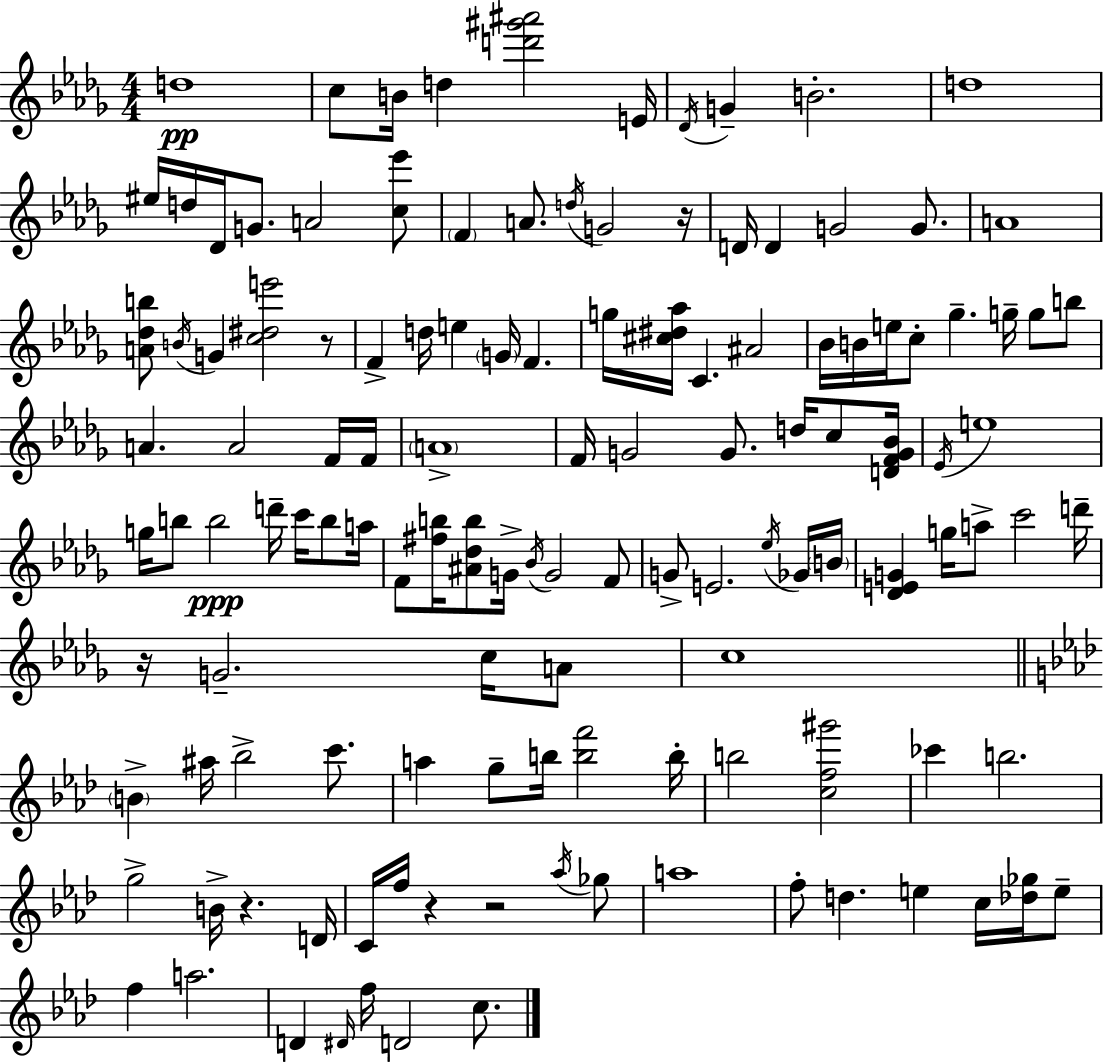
X:1
T:
M:4/4
L:1/8
K:Bbm
!pp!=d8 | c =B/2 =d2 [=d'^g'^a']4 =E/2 | {/D/2} !tenuto!=G2 .=B6 | =d8 |
^e/2 =d/2 _D/2 =G3/2 =A4 [c_e'] | F2 =A3/2 {/=d/2} =G4 z/2 | =D/2 =D2 =G4 =G3/2 | =A8 |
[=Ad=b] {/=B/2} =G2 [c^d=e']4 z | !accent!F2 =d/2 =e2 =G/2 F3 | =g/2 [^c^da]/2 =C3 ^A4 | B/2 =B/2 =e/2 .c !tenuto!g3 !tenuto!=g/2 =g =b |
=A3 =A4 F/2 F/2 | !accent!=A8 | F/2 =G4 =G3/2 =d/2 c [=DF=GB]/2 | {/E/2} =e8 |
=g/2 =b !ppp!=b4 !tenuto!=d'/2 c'/2 =b =a/2 | F [^f=b]/2 [^Ad=b] !accent!=G/2 {/_B/2} =G4 =F | !accent!=G =E6 {/_e/2} _G/2 =B/2 | [D=E=G]2 =g/2 !accent!=a c'4 !tenuto!=d'/2 |
z/2 !tenuto!=G6 c/2 =A | c8 ||
K:Ab
!accent!=B2 ^a/2 !accent!_b4 c'3/2 | =a2 !tenuto!g =b/2 [=bf']4 .=b/2 | =b4 [cf^g']4 | _c'2 =b6 |
!accent!g4 !accent!=B/2 z3 =D/2 | C/2 f/2 z2 z4 {/a/2} _g | =a8 | .f =d3 =e2 c/2 [_d_g]/2 !tenuto!=e |
f2 =a6 | =D2 {^D/2} f/2 =D4 c3/2 |]